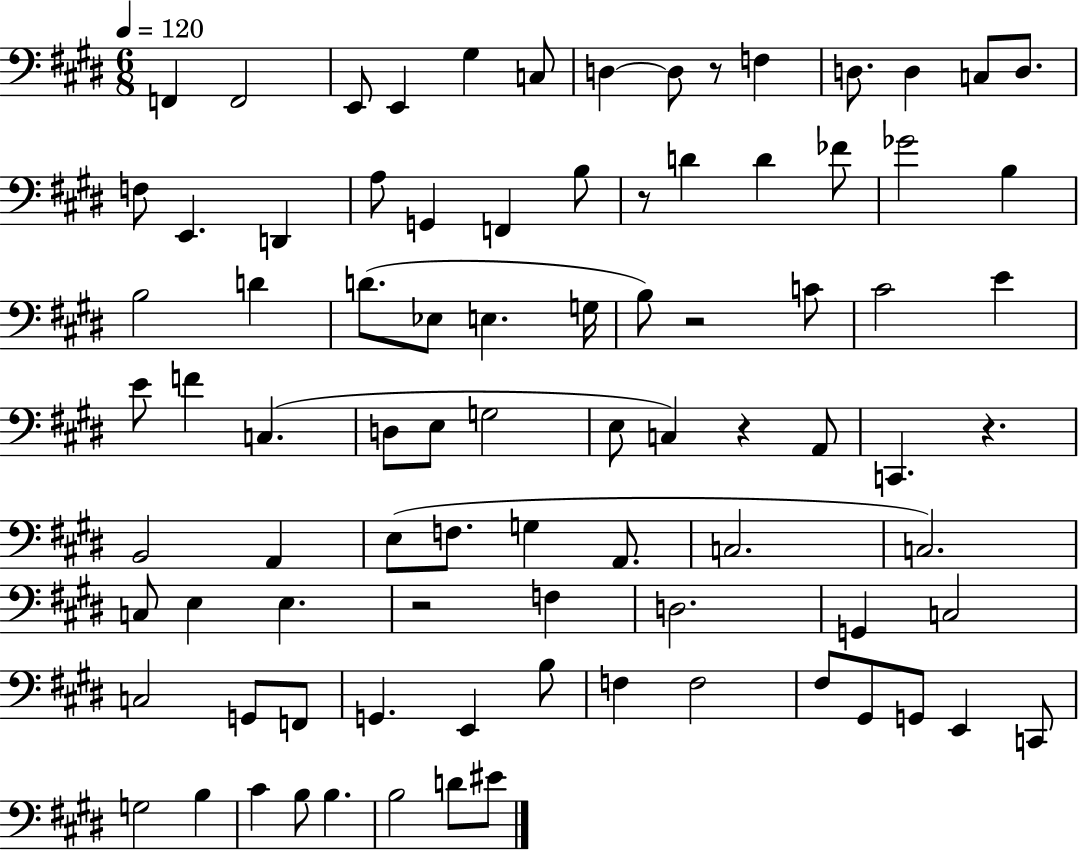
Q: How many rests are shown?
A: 6